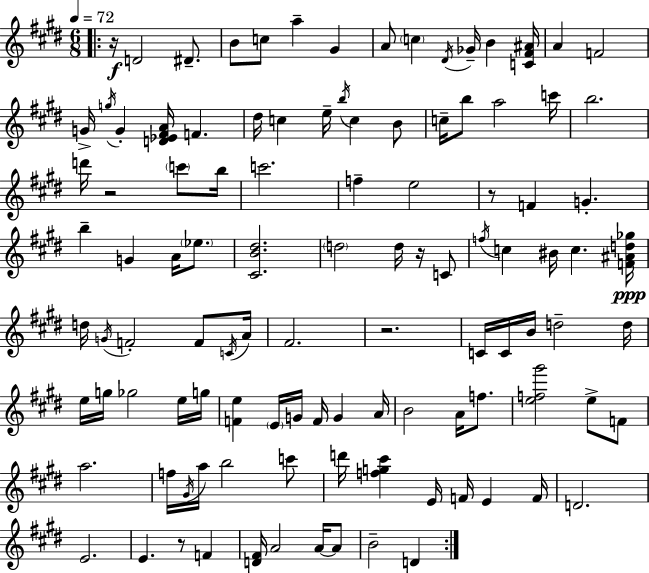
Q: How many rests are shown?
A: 6